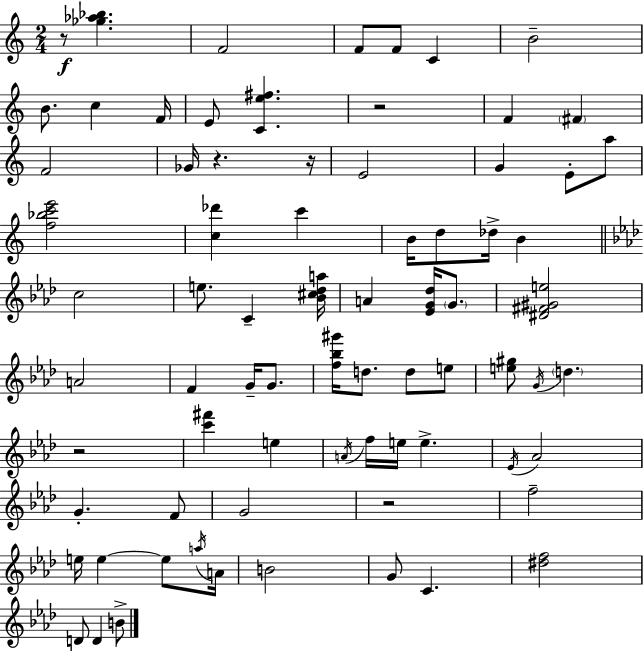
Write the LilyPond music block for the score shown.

{
  \clef treble
  \numericTimeSignature
  \time 2/4
  \key a \minor
  r8\f <ges'' aes'' bes''>4. | f'2 | f'8 f'8 c'4 | b'2-- | \break b'8. c''4 f'16 | e'8 <c' e'' fis''>4. | r2 | f'4 \parenthesize fis'4 | \break f'2 | ges'16 r4. r16 | e'2 | g'4 e'8-. a''8 | \break <f'' bes'' c''' e'''>2 | <c'' des'''>4 c'''4 | b'16 d''8 des''16-> b'4 | \bar "||" \break \key aes \major c''2 | e''8. c'4-- <bes' cis'' des'' a''>16 | a'4 <ees' g' des''>16 \parenthesize g'8. | <dis' fis' gis' e''>2 | \break a'2 | f'4 g'16-- g'8. | <f'' bes'' gis'''>16 d''8. d''8 e''8 | <e'' gis''>8 \acciaccatura { g'16 } \parenthesize d''4. | \break r2 | <c''' fis'''>4 e''4 | \acciaccatura { a'16 } f''16 e''16 e''4.-> | \acciaccatura { ees'16 } aes'2 | \break g'4.-. f'8 | g'2 | r2 | f''2-- | \break e''16 e''4~ e''8 \acciaccatura { a''16 } a'16 | b'2 | g'8 c'4. | <dis'' f''>2 | \break d'8 d'4 b'8-> | \bar "|."
}